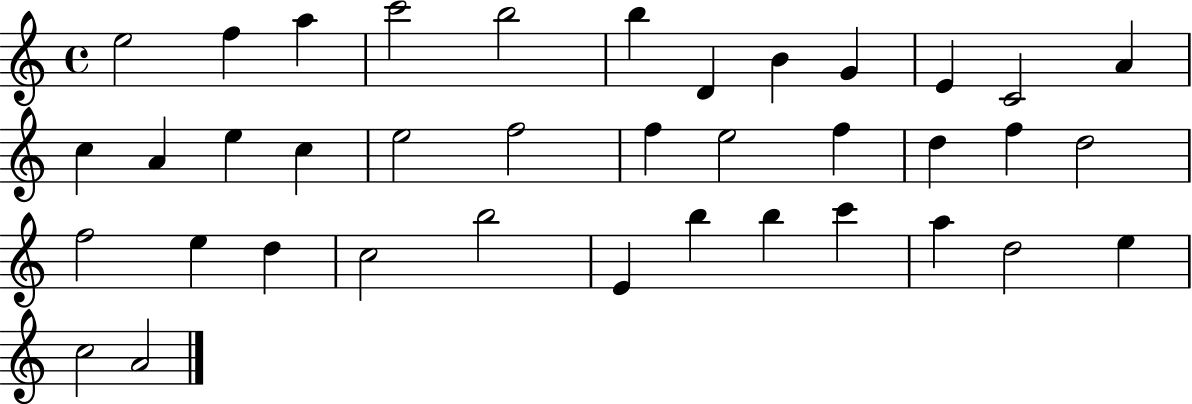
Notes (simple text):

E5/h F5/q A5/q C6/h B5/h B5/q D4/q B4/q G4/q E4/q C4/h A4/q C5/q A4/q E5/q C5/q E5/h F5/h F5/q E5/h F5/q D5/q F5/q D5/h F5/h E5/q D5/q C5/h B5/h E4/q B5/q B5/q C6/q A5/q D5/h E5/q C5/h A4/h